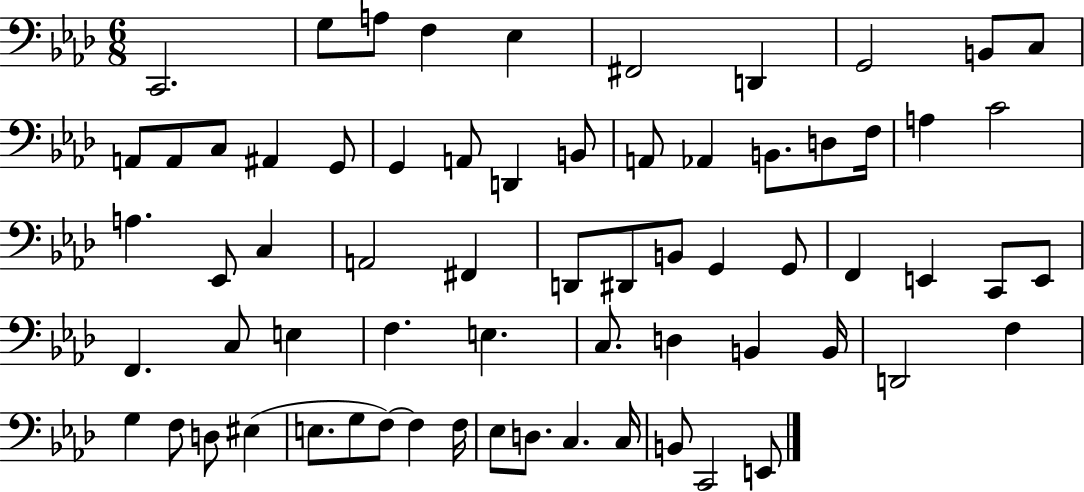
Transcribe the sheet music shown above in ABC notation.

X:1
T:
M:6/8
L:1/8
K:Ab clef=bass
C,,6 | G, =A, F,2 E,2 | ^F,,4 =D,,2 | G,,4 =B,, C, |
=A,, =A,, C, ^A,,2 G,, | G,,2 =A,, =D,,2 =B,, | =A,, _A,,2 =B,,3/2 =D, F,/2 | =A,2 C4 |
=A,3 E,, C,2 | =A,,4 ^F,,2 | =D,, ^D,, =B,, G,,2 G,, | F,,2 =E,,2 C,, =E,, |
F,,3 C, =E,2 | F,3 =E,3 | C,3/2 =D,2 =B,,2 =B,,/2 | =D,,4 F,2 |
G,2 F, =D, (^E,2 | =E,3/2 G, F,-) F,2 F,/2 | E, =D,3/2 C,3 C,/2 | =B,, C,,4 =E,, |]